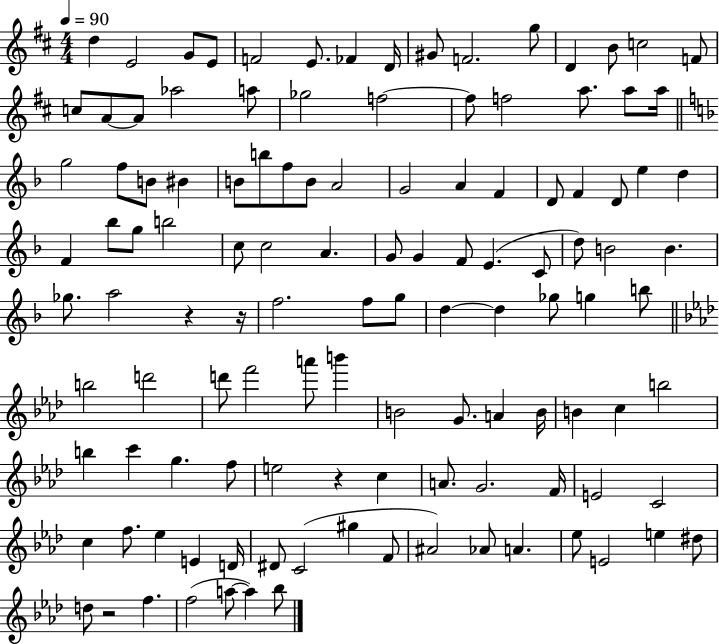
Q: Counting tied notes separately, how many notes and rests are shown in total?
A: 119